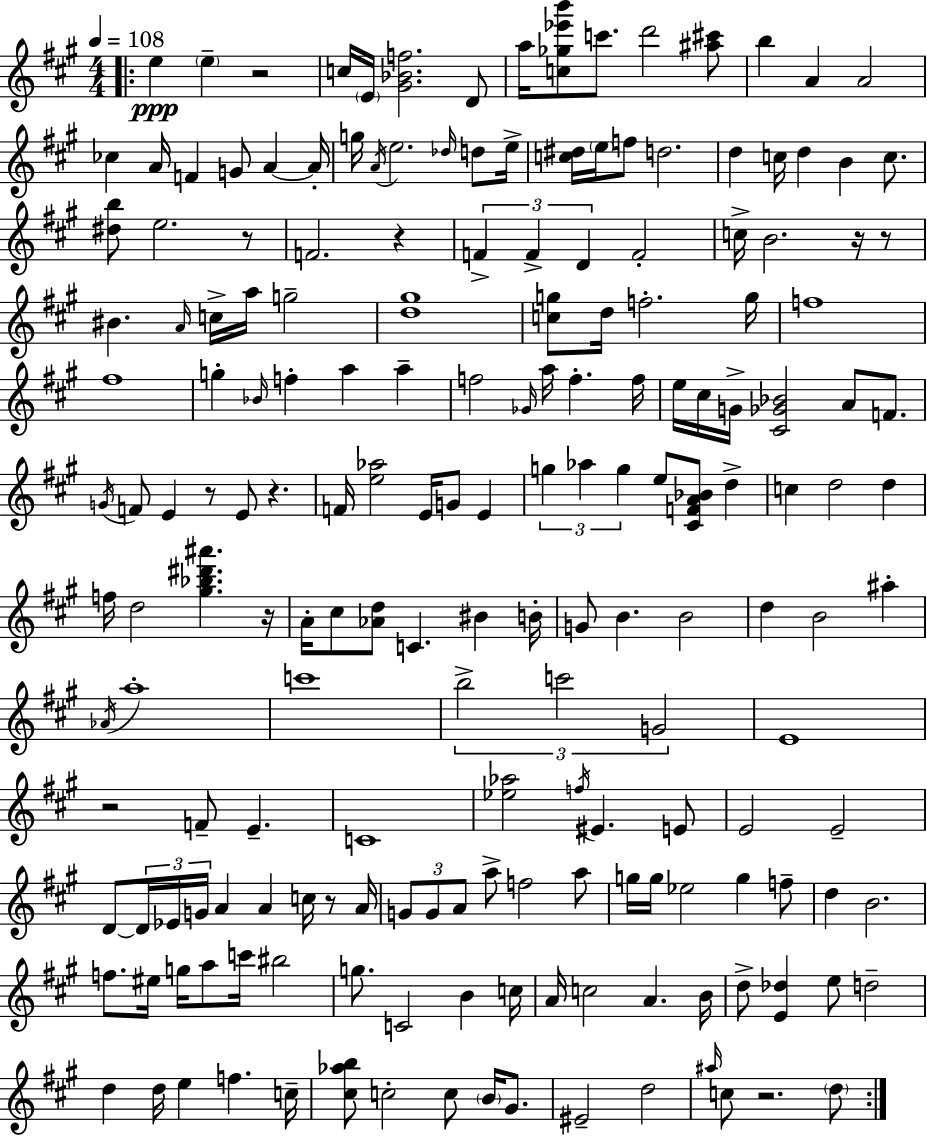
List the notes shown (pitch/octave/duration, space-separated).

E5/q E5/q R/h C5/s E4/s [G#4,Bb4,F5]/h. D4/e A5/s [C5,Gb5,Eb6,B6]/e C6/e. D6/h [A#5,C#6]/e B5/q A4/q A4/h Cb5/q A4/s F4/q G4/e A4/q A4/s G5/s {A4/s} E5/h. {Db5/s} D5/e E5/s [C5,D#5]/s E5/s F5/e D5/h. D5/q C5/s D5/q B4/q C5/e. [D#5,B5]/e E5/h. R/e F4/h. R/q 3(F4/q F4/q D4/q) F4/h C5/s B4/h. R/s R/e B#4/q. {A4/s} C5/s A5/s G5/h [D5,G#5]/w [C5,G5]/e D5/s F5/h. G5/s F5/w F#5/w G5/q {Bb4/s} F5/q A5/q A5/q F5/h {Gb4/s} A5/s F5/q. F5/s E5/s C#5/s G4/s [C#4,Gb4,Bb4]/h A4/e F4/e. {G4/s} F4/e E4/q R/e E4/e R/q. F4/s [E5,Ab5]/h E4/s G4/e E4/q 3(G5/q Ab5/q G5/q) E5/e [C#4,F4,A4,Bb4]/e D5/q C5/q D5/h D5/q F5/s D5/h [G#5,Bb5,D#6,A#6]/q. R/s A4/s C#5/e [Ab4,D5]/e C4/q. B#4/q B4/s G4/e B4/q. B4/h D5/q B4/h A#5/q {Ab4/s} A5/w C6/w 3(B5/h C6/h G4/h) E4/w R/h F4/e E4/q. C4/w [Eb5,Ab5]/h {F5/s} E#4/q. E4/e E4/h E4/h D4/e 3(D4/s Eb4/s G4/s) A4/q A4/q C5/s R/e A4/s 3(G4/e G4/e A4/e) A5/e F5/h A5/e G5/s G5/s Eb5/h G5/q F5/e D5/q B4/h. F5/e. E#5/s G5/s A5/e C6/s B#5/h G5/e. C4/h B4/q C5/s A4/s C5/h A4/q. B4/s D5/e [E4,Db5]/q E5/e D5/h D5/q D5/s E5/q F5/q. C5/s [C#5,Ab5,B5]/e C5/h C5/e B4/s G#4/e. E#4/h D5/h {A#5/s} C5/e R/h. D5/e